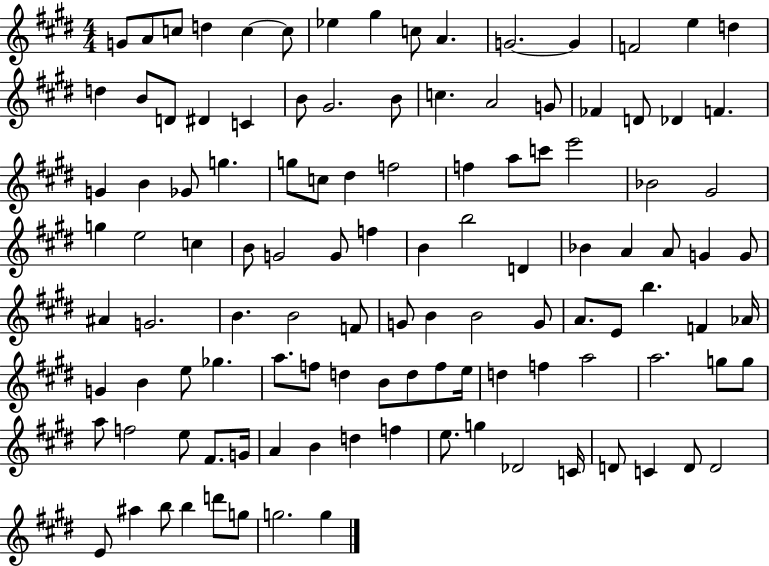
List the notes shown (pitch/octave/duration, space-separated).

G4/e A4/e C5/e D5/q C5/q C5/e Eb5/q G#5/q C5/e A4/q. G4/h. G4/q F4/h E5/q D5/q D5/q B4/e D4/e D#4/q C4/q B4/e G#4/h. B4/e C5/q. A4/h G4/e Fb4/q D4/e Db4/q F4/q. G4/q B4/q Gb4/e G5/q. G5/e C5/e D#5/q F5/h F5/q A5/e C6/e E6/h Bb4/h G#4/h G5/q E5/h C5/q B4/e G4/h G4/e F5/q B4/q B5/h D4/q Bb4/q A4/q A4/e G4/q G4/e A#4/q G4/h. B4/q. B4/h F4/e G4/e B4/q B4/h G4/e A4/e. E4/e B5/q. F4/q Ab4/s G4/q B4/q E5/e Gb5/q. A5/e. F5/e D5/q B4/e D5/e F5/e E5/s D5/q F5/q A5/h A5/h. G5/e G5/e A5/e F5/h E5/e F#4/e. G4/s A4/q B4/q D5/q F5/q E5/e. G5/q Db4/h C4/s D4/e C4/q D4/e D4/h E4/e A#5/q B5/e B5/q D6/e G5/e G5/h. G5/q